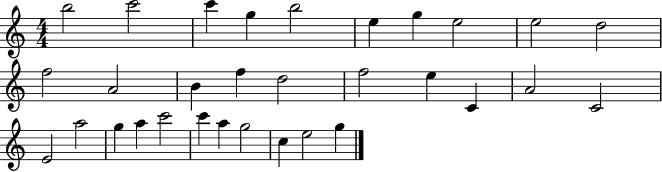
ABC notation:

X:1
T:
M:4/4
L:1/8
K:C
b4 c'4 | c'2 g2 b4 | e2 g2 e4 | e4 d4 |
f4 A4 | B2 f2 d4 | f4 e2 C2 | A4 C4 |
E4 a4 | g2 a2 c'4 | c'2 a2 g4 | c2 e4 g2 |]